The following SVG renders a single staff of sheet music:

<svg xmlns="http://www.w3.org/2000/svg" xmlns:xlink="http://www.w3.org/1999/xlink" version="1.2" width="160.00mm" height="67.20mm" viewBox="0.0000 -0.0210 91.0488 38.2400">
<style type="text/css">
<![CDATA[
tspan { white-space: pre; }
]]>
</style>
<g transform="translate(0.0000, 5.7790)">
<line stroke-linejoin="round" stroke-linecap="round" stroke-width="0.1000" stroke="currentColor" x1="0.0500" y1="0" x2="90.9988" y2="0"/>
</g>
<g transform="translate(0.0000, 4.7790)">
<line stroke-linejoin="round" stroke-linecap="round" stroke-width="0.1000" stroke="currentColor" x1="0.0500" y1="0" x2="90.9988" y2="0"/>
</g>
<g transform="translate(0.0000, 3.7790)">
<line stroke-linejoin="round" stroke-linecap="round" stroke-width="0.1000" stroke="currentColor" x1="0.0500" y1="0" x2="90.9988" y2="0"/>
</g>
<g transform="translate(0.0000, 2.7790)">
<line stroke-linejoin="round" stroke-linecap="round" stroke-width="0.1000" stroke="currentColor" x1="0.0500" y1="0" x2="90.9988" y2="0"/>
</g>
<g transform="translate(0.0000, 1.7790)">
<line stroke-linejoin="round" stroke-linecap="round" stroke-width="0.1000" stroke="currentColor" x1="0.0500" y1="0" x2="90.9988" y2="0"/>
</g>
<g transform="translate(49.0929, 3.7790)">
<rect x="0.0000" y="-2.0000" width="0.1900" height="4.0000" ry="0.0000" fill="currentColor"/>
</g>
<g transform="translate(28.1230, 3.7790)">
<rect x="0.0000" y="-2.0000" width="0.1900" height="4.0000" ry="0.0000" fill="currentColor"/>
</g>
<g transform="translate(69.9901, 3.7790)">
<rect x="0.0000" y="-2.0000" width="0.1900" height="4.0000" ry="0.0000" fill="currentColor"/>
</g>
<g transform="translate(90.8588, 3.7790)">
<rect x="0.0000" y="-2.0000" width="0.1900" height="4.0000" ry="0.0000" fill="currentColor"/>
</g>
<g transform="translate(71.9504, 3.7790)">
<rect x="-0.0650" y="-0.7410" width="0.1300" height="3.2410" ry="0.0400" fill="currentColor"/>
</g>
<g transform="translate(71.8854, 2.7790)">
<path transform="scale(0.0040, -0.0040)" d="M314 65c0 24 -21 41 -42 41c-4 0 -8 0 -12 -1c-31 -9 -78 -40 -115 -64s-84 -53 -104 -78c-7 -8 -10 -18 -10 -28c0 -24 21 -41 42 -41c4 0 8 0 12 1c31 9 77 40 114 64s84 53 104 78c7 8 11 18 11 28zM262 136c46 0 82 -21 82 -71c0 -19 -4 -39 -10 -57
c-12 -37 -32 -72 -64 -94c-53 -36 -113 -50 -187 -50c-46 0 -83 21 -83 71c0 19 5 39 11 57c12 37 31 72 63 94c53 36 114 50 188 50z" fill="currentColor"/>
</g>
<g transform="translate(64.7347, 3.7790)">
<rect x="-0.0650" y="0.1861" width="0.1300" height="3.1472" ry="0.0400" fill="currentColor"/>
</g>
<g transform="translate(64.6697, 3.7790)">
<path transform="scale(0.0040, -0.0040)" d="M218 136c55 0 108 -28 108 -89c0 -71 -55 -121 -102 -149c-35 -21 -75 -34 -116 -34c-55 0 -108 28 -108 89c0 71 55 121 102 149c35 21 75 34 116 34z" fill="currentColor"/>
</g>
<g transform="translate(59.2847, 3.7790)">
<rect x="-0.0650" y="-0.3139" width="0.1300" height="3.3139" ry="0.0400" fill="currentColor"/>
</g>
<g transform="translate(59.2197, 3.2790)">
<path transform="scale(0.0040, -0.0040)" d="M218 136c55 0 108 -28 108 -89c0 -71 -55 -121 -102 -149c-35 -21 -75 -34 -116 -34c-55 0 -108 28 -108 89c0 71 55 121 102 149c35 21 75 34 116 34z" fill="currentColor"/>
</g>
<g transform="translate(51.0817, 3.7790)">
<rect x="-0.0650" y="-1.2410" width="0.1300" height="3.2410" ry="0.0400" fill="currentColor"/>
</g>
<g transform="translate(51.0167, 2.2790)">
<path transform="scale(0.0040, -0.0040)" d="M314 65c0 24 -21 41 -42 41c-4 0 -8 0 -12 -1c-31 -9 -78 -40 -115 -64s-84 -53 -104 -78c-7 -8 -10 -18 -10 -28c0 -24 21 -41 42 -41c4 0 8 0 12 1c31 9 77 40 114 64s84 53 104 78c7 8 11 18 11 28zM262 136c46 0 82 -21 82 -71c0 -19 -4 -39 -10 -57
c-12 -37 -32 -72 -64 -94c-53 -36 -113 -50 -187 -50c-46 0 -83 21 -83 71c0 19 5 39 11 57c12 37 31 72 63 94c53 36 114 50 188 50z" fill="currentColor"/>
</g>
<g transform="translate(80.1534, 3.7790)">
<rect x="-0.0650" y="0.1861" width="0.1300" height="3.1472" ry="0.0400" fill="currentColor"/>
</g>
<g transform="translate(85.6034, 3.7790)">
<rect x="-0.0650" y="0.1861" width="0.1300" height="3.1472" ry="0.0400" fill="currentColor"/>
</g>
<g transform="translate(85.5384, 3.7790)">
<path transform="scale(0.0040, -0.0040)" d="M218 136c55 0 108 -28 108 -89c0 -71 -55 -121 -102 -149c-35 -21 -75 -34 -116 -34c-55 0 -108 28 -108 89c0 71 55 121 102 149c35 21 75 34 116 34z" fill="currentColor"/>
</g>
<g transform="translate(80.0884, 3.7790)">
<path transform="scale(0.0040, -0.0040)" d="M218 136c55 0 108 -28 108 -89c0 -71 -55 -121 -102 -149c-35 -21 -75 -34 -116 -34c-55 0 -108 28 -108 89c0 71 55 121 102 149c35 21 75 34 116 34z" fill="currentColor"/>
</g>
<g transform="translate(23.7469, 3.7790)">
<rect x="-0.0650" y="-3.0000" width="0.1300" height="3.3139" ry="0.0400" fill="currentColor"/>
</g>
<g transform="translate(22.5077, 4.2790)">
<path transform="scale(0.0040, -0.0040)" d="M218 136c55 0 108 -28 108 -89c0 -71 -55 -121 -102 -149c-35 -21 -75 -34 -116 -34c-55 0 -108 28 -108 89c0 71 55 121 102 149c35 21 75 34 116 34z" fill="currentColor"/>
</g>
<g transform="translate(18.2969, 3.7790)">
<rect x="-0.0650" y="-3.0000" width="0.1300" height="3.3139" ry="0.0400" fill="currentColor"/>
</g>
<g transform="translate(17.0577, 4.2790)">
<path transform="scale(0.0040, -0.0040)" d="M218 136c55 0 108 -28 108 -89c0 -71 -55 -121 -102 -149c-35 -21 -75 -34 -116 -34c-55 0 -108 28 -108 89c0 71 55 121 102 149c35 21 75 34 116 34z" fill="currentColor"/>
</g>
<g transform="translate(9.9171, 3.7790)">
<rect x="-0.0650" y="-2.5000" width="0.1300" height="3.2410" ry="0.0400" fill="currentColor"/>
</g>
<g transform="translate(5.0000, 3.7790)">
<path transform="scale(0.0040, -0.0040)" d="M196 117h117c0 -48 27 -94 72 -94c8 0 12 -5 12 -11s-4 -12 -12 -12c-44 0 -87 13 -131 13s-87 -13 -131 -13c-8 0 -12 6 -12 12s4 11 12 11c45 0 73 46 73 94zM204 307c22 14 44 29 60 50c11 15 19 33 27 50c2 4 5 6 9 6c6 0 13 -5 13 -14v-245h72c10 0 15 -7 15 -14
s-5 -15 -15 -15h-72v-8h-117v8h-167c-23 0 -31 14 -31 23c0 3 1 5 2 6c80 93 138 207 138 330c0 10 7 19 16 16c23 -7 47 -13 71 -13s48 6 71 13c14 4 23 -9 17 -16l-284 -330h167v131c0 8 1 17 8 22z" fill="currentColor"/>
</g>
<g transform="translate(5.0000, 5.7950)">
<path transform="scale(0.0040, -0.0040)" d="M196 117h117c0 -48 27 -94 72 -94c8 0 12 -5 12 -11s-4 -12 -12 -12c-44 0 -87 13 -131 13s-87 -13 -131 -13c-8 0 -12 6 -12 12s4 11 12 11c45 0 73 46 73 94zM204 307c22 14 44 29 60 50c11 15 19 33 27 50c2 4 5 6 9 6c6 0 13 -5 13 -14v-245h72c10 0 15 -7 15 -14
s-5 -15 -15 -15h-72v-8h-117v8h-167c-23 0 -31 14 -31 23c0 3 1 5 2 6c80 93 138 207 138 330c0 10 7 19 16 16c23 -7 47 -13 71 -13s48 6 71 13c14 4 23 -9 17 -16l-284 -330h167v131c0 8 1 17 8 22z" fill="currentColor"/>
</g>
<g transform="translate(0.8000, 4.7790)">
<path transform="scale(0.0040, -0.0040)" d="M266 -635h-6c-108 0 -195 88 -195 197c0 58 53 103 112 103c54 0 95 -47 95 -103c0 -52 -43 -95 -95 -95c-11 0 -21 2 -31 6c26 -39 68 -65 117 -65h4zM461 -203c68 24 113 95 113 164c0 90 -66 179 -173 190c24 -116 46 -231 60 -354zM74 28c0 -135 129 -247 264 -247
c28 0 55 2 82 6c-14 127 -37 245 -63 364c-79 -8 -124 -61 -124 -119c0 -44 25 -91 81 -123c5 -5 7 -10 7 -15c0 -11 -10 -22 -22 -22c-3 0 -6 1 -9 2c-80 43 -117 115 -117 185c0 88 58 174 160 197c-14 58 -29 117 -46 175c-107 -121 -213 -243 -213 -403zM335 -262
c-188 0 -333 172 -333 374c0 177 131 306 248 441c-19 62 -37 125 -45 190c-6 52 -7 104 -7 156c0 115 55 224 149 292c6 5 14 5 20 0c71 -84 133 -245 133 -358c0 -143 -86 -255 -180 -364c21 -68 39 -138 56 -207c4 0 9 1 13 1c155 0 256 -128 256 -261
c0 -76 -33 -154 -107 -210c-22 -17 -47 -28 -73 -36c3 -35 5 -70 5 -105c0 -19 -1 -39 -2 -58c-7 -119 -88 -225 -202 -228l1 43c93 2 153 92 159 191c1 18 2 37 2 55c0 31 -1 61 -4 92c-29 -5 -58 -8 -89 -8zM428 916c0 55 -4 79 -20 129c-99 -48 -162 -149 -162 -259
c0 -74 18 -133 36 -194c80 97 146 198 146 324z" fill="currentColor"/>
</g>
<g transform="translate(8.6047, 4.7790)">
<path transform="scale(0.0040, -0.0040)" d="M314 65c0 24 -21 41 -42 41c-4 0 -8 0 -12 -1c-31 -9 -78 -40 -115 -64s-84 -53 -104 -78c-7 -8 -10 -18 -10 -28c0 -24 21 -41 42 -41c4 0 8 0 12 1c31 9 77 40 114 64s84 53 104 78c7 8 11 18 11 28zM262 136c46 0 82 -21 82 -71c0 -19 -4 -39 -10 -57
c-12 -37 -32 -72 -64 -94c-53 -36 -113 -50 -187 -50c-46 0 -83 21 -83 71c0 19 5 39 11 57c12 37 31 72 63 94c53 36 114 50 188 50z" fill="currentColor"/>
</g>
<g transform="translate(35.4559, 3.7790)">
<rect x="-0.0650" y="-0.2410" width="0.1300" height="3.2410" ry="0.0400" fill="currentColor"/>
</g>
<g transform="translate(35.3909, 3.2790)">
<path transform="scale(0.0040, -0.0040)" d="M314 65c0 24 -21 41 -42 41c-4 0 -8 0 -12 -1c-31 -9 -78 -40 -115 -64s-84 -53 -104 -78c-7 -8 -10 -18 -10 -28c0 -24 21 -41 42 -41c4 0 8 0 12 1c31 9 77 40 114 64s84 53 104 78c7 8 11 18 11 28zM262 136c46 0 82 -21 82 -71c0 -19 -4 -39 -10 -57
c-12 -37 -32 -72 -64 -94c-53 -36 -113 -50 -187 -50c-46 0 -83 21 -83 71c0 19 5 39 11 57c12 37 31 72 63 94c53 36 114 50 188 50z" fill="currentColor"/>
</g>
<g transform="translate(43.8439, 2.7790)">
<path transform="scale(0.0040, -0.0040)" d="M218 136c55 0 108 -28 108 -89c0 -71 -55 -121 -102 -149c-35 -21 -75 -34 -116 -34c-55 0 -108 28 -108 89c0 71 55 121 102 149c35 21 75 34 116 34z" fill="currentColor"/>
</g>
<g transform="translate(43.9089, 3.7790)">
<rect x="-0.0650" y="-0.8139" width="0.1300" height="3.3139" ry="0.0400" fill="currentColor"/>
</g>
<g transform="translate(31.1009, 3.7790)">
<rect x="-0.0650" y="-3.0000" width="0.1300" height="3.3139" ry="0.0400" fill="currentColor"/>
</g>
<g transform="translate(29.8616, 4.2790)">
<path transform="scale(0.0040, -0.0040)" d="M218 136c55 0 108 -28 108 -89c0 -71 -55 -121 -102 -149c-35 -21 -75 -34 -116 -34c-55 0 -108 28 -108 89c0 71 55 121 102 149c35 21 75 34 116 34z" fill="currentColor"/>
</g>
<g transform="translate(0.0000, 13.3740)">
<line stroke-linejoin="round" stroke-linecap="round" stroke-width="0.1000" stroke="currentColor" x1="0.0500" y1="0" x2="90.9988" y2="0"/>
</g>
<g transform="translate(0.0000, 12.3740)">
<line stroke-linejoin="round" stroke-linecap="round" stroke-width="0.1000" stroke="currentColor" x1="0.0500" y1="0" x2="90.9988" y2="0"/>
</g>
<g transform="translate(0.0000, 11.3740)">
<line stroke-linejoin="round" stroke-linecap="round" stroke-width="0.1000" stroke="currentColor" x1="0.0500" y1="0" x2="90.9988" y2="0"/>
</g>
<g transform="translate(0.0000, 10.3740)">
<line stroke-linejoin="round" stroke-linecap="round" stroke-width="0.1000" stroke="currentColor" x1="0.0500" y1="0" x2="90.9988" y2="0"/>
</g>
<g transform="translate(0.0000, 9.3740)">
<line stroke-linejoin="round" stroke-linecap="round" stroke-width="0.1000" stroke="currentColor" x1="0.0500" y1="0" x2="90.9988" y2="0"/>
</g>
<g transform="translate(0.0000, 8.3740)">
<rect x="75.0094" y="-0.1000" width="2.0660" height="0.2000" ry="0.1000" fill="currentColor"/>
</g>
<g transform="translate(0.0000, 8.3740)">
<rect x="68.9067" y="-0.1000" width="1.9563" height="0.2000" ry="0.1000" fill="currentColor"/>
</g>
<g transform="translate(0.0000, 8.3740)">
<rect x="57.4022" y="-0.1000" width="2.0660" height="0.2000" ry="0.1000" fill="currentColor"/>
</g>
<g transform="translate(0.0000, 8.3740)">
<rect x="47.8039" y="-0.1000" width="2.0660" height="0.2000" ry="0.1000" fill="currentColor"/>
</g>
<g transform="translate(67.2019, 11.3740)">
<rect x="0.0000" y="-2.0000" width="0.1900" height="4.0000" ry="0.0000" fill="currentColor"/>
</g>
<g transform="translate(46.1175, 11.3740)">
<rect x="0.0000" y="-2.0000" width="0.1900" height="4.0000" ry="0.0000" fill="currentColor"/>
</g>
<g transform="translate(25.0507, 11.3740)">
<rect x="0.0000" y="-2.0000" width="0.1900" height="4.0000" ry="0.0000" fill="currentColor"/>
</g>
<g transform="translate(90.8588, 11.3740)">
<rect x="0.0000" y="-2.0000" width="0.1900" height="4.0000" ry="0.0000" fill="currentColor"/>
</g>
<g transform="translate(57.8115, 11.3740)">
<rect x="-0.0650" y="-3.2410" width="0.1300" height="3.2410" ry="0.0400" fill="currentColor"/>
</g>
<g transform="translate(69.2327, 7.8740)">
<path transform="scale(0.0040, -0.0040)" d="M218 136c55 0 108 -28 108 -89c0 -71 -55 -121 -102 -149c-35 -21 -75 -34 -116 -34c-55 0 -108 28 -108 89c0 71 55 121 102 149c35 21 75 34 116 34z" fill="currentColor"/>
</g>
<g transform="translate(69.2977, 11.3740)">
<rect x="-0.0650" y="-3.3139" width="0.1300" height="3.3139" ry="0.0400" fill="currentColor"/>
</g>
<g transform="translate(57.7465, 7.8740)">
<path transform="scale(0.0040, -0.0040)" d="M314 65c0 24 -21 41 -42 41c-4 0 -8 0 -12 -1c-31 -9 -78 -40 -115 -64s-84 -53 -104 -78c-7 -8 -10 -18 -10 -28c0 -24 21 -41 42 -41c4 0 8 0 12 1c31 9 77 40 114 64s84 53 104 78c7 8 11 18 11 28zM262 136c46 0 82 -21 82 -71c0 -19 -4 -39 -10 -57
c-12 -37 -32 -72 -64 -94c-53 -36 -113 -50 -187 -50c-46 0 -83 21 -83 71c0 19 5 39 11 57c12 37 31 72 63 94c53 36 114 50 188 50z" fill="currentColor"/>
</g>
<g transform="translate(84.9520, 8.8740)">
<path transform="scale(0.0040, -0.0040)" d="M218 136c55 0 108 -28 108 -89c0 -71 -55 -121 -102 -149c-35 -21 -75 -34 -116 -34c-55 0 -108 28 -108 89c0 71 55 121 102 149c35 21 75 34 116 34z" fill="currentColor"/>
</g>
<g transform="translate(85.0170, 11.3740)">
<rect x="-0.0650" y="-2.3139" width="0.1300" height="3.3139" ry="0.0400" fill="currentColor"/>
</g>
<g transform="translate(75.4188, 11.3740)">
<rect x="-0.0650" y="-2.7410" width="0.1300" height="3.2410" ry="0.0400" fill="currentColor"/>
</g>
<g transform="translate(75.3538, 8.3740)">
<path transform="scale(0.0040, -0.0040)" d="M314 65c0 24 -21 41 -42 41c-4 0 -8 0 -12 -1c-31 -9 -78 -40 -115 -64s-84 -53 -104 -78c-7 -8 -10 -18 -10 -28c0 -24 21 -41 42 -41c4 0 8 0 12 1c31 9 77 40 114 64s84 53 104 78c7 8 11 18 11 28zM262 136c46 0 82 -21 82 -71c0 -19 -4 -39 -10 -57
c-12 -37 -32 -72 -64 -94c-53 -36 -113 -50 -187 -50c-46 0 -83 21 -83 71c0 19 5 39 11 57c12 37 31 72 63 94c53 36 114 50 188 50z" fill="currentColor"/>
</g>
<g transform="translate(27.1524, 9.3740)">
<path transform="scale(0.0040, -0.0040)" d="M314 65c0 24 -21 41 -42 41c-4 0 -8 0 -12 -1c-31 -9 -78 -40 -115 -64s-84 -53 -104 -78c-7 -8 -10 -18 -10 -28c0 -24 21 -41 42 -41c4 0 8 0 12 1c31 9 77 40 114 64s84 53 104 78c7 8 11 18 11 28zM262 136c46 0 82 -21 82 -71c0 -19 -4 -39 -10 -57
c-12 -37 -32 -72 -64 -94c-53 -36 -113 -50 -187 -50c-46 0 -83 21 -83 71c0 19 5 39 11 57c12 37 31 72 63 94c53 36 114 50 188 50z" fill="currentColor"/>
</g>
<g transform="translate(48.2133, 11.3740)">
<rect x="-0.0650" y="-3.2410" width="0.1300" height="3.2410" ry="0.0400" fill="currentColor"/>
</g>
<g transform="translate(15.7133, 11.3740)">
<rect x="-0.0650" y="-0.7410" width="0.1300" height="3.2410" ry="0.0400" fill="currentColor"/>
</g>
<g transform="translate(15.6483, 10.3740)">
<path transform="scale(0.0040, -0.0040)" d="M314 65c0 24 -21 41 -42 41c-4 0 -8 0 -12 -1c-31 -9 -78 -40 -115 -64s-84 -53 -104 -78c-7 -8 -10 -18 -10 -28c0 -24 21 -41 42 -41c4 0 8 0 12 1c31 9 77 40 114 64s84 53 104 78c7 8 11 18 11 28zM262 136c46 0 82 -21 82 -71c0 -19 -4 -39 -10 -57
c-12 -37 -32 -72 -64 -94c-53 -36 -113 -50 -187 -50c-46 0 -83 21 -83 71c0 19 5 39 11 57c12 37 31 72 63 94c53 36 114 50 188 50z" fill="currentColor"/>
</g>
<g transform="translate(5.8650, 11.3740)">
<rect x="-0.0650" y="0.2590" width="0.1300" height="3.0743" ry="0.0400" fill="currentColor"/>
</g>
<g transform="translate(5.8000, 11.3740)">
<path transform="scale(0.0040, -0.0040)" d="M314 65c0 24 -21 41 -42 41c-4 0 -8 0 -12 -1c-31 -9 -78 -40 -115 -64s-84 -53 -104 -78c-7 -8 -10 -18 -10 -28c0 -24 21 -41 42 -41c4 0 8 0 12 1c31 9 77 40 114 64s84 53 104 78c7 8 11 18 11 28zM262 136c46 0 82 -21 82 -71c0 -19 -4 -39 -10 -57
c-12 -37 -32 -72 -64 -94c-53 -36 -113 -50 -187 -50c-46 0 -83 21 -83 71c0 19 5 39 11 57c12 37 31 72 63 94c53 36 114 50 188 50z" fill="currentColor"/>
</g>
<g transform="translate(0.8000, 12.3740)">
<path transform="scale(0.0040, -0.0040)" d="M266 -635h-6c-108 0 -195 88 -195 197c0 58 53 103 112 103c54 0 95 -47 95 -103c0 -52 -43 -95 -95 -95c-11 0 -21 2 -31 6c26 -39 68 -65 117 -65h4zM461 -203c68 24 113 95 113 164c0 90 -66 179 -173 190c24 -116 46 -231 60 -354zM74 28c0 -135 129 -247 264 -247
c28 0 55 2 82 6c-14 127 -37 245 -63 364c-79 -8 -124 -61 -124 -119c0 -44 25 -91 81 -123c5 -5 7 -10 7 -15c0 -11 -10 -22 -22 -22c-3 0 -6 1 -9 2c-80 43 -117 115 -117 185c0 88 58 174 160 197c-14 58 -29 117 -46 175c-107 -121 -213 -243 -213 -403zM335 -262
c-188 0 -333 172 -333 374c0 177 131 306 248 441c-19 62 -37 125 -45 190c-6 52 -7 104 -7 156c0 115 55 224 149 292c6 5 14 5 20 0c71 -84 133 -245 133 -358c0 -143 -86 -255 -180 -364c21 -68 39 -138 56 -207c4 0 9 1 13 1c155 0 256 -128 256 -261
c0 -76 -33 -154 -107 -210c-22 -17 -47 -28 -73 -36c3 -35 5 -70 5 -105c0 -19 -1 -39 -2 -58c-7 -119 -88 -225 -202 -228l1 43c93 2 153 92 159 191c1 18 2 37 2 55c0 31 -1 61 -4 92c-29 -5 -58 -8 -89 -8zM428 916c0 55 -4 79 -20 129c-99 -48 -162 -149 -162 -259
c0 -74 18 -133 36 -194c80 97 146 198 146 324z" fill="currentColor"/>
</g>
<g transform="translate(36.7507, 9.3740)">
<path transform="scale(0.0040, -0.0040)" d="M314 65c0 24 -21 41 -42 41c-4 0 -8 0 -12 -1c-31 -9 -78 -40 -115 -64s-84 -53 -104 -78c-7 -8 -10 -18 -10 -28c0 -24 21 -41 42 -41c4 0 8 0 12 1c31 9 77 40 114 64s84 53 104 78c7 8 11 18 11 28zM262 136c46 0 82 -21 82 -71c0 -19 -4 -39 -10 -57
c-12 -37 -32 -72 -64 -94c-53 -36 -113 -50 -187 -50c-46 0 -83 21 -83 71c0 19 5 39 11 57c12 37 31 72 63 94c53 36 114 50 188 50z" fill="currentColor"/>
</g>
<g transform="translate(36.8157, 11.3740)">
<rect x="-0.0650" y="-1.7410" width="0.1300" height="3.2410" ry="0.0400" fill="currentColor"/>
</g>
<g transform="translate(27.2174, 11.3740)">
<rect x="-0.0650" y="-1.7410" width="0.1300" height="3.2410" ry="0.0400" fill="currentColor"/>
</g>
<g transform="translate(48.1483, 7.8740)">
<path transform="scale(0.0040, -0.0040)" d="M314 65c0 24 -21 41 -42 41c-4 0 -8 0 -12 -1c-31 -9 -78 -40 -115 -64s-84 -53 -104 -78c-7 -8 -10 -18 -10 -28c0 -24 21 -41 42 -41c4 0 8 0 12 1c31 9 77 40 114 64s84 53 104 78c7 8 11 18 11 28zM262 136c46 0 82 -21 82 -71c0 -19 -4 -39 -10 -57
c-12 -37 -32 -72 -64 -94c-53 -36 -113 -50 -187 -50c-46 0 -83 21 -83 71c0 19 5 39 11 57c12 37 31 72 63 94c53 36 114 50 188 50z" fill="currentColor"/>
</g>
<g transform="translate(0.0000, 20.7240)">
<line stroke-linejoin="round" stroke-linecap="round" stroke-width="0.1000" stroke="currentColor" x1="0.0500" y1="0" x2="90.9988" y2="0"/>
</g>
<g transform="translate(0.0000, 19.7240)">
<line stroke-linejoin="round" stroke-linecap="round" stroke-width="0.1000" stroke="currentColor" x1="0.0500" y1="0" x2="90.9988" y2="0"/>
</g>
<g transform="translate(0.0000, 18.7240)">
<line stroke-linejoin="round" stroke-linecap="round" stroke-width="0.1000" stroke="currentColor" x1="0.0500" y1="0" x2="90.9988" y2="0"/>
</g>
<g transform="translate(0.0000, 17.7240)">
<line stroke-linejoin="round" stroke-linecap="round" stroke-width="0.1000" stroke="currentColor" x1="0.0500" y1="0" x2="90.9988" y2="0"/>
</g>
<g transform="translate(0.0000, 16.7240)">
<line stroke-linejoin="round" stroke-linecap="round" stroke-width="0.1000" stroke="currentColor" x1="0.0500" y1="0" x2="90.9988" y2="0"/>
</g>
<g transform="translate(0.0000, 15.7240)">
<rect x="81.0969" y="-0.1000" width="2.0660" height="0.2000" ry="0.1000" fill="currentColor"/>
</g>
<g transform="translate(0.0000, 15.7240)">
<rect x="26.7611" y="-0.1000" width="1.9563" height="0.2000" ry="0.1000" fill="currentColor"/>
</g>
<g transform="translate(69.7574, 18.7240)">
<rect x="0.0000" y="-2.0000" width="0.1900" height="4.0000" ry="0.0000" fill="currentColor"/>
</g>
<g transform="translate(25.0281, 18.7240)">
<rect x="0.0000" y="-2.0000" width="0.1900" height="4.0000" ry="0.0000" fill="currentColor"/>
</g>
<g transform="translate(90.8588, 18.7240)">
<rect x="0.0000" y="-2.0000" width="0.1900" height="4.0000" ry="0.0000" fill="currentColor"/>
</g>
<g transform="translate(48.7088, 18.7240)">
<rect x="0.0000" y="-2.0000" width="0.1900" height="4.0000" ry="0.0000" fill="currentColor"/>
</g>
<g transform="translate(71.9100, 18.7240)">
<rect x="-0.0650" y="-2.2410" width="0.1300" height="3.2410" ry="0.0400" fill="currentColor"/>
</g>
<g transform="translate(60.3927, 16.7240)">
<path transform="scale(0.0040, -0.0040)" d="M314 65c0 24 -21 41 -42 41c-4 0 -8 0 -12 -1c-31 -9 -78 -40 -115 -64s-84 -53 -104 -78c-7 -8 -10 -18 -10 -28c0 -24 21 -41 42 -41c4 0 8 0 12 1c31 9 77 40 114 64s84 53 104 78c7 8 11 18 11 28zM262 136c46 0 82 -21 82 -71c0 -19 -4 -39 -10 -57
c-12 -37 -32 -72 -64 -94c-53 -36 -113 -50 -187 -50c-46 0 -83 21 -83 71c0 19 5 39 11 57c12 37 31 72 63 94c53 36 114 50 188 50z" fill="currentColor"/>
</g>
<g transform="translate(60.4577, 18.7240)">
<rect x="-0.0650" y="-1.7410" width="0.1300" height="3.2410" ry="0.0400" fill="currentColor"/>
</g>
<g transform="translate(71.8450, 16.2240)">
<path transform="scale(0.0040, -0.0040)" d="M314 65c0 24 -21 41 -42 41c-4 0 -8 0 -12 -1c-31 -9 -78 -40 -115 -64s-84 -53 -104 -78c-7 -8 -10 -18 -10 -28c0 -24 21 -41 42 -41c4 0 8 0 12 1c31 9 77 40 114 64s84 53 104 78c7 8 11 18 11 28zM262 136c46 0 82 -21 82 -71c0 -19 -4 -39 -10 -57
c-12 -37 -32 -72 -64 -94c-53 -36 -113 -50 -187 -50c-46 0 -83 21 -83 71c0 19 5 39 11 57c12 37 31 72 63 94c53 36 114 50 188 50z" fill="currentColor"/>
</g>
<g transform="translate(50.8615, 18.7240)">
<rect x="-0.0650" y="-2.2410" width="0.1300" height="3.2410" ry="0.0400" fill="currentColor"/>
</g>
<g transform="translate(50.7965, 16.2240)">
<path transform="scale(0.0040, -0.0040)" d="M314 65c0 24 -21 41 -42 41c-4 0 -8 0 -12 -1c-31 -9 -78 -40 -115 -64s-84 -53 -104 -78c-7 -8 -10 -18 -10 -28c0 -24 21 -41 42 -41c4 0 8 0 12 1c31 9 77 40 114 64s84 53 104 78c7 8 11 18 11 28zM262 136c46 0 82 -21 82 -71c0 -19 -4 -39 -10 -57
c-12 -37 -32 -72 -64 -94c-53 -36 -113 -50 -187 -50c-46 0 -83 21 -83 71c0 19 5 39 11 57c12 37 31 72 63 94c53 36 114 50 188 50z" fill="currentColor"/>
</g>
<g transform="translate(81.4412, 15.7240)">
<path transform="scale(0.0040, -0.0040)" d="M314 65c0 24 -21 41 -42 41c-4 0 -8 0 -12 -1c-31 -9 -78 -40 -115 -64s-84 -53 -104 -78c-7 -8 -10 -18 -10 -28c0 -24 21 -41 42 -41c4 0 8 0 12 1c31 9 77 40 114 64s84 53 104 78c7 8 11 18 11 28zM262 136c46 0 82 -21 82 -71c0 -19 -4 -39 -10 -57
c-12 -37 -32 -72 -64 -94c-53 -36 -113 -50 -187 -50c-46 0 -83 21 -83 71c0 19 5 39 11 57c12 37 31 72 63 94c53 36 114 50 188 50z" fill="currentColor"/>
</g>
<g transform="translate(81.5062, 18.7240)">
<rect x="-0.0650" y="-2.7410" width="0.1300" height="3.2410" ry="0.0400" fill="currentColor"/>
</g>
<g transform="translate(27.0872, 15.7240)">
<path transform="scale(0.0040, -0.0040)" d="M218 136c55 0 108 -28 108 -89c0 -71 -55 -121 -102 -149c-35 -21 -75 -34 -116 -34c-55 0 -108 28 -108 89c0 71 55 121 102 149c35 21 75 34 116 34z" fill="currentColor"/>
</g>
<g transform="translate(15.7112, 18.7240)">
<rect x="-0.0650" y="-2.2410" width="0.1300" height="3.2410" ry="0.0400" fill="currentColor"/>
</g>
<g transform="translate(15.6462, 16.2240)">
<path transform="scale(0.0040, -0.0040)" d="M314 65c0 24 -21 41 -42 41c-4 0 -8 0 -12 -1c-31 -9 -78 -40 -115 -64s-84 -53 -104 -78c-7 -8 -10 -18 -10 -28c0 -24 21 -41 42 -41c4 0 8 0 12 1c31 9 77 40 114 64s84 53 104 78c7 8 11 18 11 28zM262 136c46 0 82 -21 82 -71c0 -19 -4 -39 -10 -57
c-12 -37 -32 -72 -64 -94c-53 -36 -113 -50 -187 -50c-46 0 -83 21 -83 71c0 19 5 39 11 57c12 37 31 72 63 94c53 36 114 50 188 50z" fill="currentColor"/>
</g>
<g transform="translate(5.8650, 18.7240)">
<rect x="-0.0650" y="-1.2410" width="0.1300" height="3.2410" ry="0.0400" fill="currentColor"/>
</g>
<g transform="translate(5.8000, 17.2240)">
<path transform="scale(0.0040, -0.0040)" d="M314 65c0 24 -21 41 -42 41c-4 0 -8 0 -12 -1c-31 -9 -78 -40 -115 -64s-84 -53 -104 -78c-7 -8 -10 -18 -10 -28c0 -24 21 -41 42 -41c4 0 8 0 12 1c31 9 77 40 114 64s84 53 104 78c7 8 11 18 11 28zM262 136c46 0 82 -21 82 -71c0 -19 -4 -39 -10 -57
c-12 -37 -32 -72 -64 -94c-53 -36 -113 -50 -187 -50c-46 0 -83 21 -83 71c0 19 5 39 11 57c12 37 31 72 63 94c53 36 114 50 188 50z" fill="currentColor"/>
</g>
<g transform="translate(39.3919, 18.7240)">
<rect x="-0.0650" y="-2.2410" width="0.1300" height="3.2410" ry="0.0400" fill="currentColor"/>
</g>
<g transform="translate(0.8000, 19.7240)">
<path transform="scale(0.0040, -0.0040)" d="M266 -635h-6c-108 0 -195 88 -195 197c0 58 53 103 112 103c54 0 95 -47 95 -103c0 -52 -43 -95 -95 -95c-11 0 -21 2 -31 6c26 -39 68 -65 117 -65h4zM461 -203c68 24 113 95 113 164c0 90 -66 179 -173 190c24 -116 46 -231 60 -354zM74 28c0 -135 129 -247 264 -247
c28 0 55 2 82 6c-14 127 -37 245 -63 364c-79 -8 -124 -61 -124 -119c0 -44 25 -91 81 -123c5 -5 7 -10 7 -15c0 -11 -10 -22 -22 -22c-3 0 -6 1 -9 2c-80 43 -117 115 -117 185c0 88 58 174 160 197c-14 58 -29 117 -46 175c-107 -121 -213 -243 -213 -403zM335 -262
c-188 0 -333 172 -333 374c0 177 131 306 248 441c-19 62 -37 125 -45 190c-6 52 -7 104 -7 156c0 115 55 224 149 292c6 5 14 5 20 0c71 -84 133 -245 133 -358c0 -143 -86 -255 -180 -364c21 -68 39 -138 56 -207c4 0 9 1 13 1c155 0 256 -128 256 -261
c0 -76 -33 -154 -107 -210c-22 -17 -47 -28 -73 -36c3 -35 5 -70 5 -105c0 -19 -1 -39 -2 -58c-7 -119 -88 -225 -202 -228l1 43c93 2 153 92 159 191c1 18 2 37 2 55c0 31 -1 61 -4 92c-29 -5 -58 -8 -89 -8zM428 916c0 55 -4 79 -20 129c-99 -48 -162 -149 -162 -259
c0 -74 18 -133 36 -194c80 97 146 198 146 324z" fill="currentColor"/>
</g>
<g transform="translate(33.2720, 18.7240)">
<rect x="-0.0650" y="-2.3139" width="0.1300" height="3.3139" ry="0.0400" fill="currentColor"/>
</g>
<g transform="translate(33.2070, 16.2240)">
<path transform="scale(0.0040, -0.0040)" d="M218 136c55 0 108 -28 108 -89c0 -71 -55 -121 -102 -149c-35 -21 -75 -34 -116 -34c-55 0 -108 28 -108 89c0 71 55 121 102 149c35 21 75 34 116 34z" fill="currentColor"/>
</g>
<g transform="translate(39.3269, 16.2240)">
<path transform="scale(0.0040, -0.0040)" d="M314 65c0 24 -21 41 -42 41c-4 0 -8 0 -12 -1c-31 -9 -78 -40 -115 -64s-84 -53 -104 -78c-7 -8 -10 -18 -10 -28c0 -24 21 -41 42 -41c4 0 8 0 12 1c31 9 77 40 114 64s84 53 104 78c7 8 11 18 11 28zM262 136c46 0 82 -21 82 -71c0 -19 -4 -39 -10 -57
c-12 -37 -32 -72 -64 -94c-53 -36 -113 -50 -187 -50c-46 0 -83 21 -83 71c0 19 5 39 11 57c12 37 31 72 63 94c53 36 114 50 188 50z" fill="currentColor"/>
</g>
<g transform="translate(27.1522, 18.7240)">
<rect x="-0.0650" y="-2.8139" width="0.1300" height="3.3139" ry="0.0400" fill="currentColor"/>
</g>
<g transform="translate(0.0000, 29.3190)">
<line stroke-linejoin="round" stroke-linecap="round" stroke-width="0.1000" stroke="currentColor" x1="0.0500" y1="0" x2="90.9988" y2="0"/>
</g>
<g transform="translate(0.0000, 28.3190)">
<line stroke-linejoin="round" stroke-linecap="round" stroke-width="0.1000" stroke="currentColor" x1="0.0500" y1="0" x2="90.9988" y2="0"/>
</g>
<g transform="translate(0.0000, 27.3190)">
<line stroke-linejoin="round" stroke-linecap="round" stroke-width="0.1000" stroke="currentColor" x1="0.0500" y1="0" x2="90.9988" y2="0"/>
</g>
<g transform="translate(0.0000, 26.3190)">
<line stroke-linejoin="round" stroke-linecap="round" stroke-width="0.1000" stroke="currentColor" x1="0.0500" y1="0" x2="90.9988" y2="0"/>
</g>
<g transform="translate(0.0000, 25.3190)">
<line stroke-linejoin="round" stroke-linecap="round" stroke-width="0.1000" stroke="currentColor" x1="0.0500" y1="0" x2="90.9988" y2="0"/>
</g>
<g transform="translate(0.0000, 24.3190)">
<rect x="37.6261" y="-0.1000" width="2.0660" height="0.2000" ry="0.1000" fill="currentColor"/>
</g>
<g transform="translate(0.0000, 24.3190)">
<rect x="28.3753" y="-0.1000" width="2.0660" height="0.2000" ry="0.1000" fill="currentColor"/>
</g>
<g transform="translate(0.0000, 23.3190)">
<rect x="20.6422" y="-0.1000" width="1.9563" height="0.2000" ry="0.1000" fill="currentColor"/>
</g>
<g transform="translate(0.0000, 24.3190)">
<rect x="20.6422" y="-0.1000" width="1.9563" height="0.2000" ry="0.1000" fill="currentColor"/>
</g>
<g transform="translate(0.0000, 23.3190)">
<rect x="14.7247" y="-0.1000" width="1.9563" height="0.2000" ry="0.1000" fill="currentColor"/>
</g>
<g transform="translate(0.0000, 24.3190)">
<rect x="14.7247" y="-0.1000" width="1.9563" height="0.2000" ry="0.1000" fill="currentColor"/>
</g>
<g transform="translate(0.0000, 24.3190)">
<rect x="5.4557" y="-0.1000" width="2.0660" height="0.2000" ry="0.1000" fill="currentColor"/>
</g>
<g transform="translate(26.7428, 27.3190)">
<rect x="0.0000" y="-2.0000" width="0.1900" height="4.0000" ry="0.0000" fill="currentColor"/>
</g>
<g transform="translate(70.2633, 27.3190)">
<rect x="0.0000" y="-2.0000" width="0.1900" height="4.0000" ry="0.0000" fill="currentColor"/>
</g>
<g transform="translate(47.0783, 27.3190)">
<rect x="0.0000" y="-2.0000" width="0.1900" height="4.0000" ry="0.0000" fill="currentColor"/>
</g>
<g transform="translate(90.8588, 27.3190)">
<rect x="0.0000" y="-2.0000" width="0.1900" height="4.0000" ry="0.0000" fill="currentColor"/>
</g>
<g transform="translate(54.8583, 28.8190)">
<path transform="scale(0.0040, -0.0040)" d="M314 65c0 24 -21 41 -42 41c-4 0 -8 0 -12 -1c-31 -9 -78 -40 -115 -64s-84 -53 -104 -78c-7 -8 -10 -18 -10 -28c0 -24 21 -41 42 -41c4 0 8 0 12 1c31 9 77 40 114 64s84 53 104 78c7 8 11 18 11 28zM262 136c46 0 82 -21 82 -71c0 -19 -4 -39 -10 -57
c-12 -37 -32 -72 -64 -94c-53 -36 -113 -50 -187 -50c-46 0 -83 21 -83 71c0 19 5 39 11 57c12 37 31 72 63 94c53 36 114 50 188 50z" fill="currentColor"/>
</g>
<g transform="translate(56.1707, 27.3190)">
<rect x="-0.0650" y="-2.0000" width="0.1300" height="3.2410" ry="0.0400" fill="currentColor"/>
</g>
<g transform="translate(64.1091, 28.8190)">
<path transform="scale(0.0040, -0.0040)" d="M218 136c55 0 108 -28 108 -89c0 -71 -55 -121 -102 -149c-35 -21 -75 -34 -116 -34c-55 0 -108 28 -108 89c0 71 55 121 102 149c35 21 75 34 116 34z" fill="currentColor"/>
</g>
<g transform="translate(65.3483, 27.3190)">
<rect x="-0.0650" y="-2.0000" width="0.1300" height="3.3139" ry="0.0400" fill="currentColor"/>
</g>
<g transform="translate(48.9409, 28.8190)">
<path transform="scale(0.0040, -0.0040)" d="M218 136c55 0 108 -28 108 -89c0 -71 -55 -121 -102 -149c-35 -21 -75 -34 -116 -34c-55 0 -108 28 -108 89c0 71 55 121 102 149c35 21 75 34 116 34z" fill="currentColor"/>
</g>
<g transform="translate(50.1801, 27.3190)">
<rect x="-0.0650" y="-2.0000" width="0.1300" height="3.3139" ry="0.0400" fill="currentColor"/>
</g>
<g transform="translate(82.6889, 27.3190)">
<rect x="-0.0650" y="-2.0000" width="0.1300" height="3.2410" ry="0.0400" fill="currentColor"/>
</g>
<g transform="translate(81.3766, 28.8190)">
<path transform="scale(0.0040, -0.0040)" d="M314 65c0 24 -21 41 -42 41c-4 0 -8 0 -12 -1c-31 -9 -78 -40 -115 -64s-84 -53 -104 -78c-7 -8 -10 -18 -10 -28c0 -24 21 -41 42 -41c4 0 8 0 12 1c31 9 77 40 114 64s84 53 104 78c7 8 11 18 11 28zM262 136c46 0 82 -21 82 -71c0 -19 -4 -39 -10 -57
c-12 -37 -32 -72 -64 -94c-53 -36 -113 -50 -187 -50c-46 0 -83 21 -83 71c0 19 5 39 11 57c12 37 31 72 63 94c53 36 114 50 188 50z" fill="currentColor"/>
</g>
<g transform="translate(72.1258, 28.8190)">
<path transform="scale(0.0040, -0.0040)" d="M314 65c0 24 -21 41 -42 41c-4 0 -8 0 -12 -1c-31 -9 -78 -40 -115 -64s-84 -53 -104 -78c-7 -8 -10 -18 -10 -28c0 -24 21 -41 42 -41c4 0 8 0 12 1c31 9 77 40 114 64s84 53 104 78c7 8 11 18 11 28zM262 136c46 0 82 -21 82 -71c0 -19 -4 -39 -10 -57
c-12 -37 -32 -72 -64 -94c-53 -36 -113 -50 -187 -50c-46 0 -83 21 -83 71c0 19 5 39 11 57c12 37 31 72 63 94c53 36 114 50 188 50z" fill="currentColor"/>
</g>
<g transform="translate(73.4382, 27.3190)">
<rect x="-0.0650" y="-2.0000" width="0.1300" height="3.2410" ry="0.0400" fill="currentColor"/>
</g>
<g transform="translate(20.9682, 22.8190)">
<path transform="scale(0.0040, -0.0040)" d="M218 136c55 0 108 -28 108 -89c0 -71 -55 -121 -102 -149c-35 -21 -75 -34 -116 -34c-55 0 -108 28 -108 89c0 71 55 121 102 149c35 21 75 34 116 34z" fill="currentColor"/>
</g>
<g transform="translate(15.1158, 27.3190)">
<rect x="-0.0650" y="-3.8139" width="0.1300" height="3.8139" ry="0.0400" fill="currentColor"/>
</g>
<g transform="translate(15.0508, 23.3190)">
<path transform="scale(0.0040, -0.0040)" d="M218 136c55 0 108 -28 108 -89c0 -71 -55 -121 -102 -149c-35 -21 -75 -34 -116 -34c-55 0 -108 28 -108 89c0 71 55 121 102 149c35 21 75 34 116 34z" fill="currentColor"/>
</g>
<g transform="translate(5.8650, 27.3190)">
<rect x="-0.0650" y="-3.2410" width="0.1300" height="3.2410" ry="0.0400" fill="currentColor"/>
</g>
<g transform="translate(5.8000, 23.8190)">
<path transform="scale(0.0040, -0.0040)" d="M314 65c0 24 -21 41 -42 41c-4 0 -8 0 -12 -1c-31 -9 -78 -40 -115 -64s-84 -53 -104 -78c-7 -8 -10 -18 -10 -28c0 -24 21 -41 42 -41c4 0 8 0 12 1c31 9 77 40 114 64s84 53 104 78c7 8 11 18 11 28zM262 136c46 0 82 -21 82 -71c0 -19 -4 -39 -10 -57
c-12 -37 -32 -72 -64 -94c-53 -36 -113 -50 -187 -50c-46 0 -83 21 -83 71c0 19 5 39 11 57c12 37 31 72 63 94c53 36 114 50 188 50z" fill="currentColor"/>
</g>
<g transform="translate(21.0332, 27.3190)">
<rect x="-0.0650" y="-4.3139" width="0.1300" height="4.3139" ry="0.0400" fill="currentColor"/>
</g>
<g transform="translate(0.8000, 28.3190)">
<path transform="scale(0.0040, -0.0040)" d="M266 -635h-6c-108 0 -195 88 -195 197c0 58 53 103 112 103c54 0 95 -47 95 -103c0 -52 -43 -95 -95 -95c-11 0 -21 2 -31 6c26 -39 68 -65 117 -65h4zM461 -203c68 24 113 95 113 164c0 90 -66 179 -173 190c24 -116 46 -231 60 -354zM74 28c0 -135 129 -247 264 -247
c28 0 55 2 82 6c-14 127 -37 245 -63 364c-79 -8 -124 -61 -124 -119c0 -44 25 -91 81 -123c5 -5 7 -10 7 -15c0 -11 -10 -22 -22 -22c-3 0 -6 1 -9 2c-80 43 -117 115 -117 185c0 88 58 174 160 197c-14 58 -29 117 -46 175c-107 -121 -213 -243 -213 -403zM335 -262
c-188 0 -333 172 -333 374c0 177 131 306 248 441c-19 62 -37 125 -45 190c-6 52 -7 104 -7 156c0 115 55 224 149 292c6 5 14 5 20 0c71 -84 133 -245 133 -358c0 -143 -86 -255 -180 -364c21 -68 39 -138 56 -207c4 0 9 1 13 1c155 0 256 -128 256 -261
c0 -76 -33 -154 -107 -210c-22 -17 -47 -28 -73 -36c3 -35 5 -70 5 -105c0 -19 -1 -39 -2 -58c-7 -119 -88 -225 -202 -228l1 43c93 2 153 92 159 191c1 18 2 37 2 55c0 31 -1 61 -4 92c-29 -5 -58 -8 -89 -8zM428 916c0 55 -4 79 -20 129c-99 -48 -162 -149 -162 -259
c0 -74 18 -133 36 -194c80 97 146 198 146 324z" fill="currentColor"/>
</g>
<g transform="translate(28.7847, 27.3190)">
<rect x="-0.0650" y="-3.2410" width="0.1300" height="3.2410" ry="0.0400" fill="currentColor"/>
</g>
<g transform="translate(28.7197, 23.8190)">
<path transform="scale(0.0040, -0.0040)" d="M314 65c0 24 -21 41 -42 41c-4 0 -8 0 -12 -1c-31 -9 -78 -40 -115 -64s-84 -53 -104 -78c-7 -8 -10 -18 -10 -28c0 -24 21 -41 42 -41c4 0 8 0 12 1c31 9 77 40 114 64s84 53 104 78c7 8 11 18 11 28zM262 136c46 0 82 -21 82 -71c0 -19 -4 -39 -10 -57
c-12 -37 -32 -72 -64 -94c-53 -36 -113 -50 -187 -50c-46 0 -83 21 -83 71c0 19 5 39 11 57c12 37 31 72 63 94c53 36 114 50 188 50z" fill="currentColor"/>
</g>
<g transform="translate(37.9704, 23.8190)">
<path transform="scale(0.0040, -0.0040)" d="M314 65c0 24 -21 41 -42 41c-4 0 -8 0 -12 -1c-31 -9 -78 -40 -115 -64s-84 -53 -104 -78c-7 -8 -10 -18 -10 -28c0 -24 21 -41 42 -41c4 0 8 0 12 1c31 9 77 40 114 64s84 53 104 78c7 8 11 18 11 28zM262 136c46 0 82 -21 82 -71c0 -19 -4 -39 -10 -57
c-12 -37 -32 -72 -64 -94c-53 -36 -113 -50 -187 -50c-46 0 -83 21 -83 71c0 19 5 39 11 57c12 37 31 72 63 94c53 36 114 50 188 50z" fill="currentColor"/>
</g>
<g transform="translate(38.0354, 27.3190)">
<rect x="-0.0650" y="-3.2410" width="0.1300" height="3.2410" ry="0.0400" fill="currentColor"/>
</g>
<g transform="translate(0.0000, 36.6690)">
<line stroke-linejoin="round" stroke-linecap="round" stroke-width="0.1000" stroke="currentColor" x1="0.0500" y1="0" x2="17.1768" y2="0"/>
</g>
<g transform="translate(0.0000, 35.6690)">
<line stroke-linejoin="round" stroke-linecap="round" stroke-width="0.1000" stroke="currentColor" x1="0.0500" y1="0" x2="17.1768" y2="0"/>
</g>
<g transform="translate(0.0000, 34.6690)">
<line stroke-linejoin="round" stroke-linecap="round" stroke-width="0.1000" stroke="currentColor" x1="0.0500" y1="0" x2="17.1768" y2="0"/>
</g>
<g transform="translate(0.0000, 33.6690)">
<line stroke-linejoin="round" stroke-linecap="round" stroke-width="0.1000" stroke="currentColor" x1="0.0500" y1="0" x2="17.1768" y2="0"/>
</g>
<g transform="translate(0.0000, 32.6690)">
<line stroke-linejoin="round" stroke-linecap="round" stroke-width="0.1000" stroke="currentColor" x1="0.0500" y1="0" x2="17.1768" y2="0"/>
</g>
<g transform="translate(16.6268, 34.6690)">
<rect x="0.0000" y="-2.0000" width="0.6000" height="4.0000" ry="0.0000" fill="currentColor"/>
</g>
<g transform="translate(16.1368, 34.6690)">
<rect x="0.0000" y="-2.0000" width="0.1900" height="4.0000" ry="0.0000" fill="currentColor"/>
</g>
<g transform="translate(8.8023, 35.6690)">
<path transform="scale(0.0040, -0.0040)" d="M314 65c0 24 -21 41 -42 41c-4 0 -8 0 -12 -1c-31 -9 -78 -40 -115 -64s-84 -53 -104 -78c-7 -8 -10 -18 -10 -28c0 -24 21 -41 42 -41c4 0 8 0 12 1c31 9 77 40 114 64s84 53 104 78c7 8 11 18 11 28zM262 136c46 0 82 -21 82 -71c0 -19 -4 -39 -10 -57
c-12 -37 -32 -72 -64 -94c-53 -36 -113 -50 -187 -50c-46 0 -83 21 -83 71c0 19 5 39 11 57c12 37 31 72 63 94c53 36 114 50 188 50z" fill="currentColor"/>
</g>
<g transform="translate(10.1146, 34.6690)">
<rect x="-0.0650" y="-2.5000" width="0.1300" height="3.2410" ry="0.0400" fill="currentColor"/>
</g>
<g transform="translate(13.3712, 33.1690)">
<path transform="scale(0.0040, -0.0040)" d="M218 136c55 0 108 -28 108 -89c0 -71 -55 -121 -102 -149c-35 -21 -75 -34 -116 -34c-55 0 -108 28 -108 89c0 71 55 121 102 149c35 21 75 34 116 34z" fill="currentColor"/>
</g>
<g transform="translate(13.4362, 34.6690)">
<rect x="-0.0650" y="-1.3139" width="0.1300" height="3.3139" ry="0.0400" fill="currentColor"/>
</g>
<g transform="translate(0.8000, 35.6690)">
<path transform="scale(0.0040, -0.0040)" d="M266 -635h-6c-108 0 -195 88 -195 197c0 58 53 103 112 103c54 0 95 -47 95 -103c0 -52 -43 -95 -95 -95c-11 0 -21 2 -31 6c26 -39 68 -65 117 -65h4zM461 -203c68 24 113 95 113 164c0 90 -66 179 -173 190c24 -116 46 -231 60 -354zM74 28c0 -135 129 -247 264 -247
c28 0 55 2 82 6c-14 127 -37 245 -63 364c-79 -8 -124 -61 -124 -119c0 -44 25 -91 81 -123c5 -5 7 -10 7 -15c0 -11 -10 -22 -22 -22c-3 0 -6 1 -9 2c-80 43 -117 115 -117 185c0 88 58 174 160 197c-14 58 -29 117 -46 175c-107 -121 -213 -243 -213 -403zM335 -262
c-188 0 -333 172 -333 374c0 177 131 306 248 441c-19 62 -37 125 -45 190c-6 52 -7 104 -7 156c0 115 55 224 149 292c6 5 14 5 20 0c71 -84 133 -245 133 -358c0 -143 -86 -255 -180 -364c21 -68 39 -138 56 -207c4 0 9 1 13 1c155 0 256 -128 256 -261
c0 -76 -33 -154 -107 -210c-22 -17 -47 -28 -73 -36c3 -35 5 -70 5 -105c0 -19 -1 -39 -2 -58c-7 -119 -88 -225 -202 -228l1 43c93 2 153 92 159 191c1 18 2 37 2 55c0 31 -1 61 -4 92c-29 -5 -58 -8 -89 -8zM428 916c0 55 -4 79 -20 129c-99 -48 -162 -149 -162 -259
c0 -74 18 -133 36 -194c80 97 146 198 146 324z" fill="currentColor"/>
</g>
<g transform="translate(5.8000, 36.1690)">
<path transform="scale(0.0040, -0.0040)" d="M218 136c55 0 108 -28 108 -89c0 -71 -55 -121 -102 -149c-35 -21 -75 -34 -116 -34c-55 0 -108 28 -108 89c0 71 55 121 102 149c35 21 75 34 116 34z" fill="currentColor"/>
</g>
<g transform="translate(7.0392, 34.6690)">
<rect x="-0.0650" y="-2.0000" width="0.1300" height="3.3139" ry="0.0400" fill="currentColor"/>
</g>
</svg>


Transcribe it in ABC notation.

X:1
T:
M:4/4
L:1/8
K:C
G4 A2 A2 | A2 c4 d2 | e4 c2 B2 | d4 B2 B2 |
B4 d4 | f4 f4 | b4 b4 | b2 a4 g2 |
e4 g4 | a2 g2 g4 | g4 f4 | g4 a4 |
b4 c'2 d'2 | b4 b4 | F2 F4 F2 | F4 F4 |
F2 G4 e2 |]